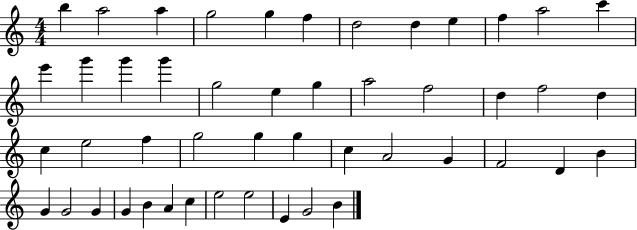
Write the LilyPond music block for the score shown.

{
  \clef treble
  \numericTimeSignature
  \time 4/4
  \key c \major
  b''4 a''2 a''4 | g''2 g''4 f''4 | d''2 d''4 e''4 | f''4 a''2 c'''4 | \break e'''4 g'''4 g'''4 g'''4 | g''2 e''4 g''4 | a''2 f''2 | d''4 f''2 d''4 | \break c''4 e''2 f''4 | g''2 g''4 g''4 | c''4 a'2 g'4 | f'2 d'4 b'4 | \break g'4 g'2 g'4 | g'4 b'4 a'4 c''4 | e''2 e''2 | e'4 g'2 b'4 | \break \bar "|."
}